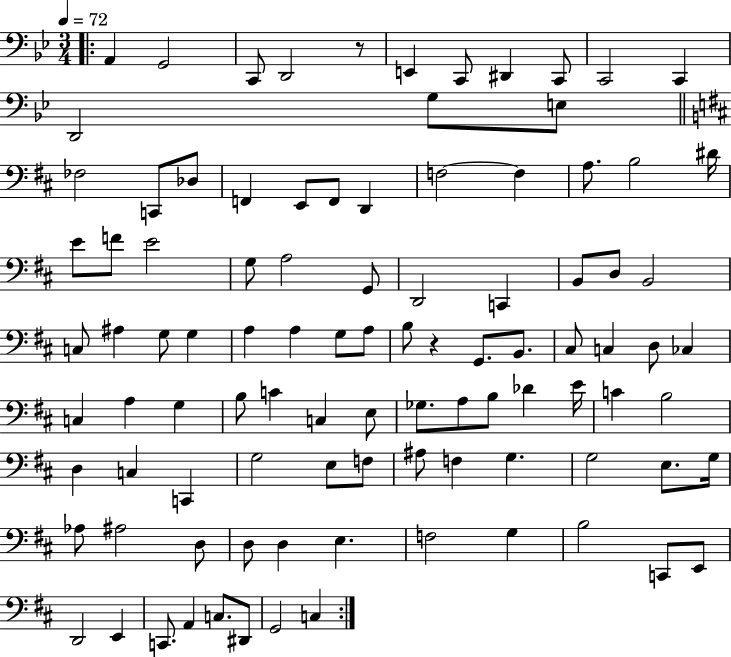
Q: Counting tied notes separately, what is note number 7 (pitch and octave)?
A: D#2